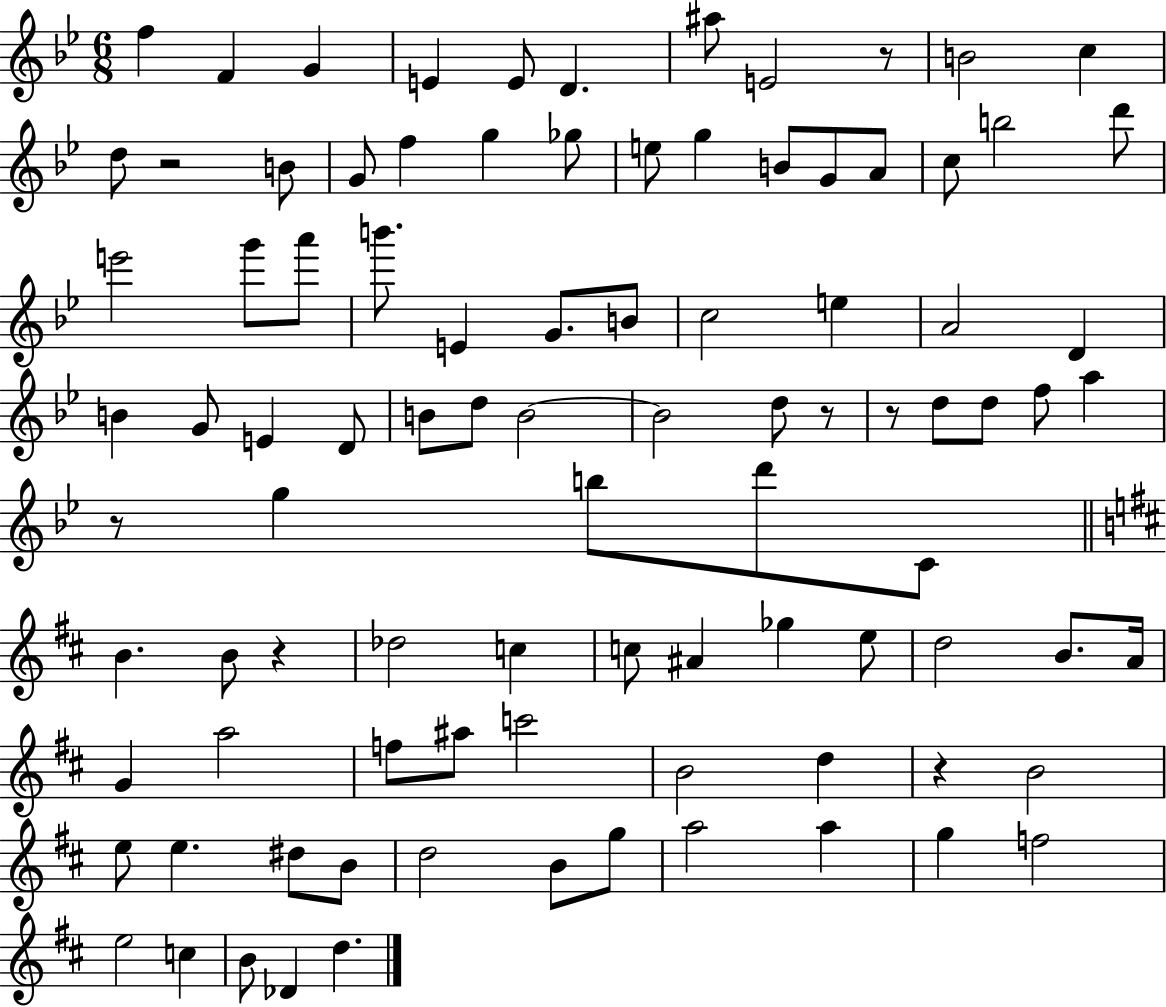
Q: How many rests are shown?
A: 7